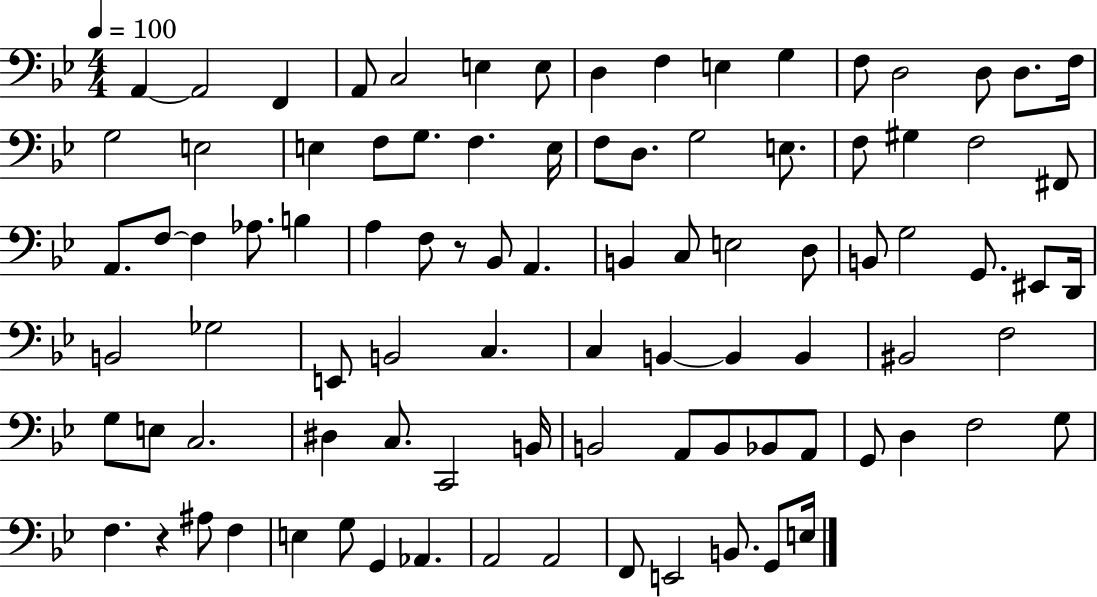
{
  \clef bass
  \numericTimeSignature
  \time 4/4
  \key bes \major
  \tempo 4 = 100
  a,4~ a,2 f,4 | a,8 c2 e4 e8 | d4 f4 e4 g4 | f8 d2 d8 d8. f16 | \break g2 e2 | e4 f8 g8. f4. e16 | f8 d8. g2 e8. | f8 gis4 f2 fis,8 | \break a,8. f8~ f4 aes8. b4 | a4 f8 r8 bes,8 a,4. | b,4 c8 e2 d8 | b,8 g2 g,8. eis,8 d,16 | \break b,2 ges2 | e,8 b,2 c4. | c4 b,4~ b,4 b,4 | bis,2 f2 | \break g8 e8 c2. | dis4 c8. c,2 b,16 | b,2 a,8 b,8 bes,8 a,8 | g,8 d4 f2 g8 | \break f4. r4 ais8 f4 | e4 g8 g,4 aes,4. | a,2 a,2 | f,8 e,2 b,8. g,8 e16 | \break \bar "|."
}